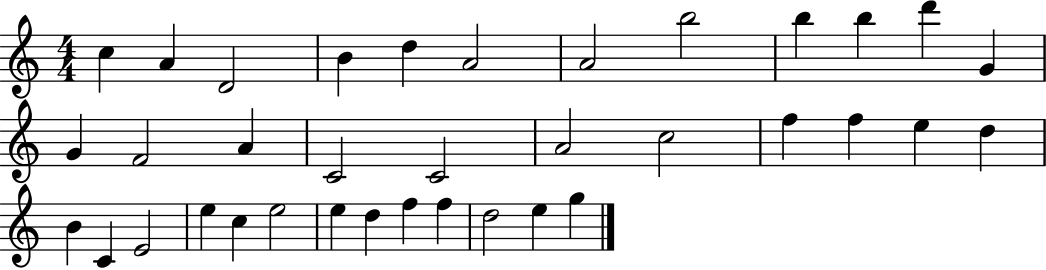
{
  \clef treble
  \numericTimeSignature
  \time 4/4
  \key c \major
  c''4 a'4 d'2 | b'4 d''4 a'2 | a'2 b''2 | b''4 b''4 d'''4 g'4 | \break g'4 f'2 a'4 | c'2 c'2 | a'2 c''2 | f''4 f''4 e''4 d''4 | \break b'4 c'4 e'2 | e''4 c''4 e''2 | e''4 d''4 f''4 f''4 | d''2 e''4 g''4 | \break \bar "|."
}